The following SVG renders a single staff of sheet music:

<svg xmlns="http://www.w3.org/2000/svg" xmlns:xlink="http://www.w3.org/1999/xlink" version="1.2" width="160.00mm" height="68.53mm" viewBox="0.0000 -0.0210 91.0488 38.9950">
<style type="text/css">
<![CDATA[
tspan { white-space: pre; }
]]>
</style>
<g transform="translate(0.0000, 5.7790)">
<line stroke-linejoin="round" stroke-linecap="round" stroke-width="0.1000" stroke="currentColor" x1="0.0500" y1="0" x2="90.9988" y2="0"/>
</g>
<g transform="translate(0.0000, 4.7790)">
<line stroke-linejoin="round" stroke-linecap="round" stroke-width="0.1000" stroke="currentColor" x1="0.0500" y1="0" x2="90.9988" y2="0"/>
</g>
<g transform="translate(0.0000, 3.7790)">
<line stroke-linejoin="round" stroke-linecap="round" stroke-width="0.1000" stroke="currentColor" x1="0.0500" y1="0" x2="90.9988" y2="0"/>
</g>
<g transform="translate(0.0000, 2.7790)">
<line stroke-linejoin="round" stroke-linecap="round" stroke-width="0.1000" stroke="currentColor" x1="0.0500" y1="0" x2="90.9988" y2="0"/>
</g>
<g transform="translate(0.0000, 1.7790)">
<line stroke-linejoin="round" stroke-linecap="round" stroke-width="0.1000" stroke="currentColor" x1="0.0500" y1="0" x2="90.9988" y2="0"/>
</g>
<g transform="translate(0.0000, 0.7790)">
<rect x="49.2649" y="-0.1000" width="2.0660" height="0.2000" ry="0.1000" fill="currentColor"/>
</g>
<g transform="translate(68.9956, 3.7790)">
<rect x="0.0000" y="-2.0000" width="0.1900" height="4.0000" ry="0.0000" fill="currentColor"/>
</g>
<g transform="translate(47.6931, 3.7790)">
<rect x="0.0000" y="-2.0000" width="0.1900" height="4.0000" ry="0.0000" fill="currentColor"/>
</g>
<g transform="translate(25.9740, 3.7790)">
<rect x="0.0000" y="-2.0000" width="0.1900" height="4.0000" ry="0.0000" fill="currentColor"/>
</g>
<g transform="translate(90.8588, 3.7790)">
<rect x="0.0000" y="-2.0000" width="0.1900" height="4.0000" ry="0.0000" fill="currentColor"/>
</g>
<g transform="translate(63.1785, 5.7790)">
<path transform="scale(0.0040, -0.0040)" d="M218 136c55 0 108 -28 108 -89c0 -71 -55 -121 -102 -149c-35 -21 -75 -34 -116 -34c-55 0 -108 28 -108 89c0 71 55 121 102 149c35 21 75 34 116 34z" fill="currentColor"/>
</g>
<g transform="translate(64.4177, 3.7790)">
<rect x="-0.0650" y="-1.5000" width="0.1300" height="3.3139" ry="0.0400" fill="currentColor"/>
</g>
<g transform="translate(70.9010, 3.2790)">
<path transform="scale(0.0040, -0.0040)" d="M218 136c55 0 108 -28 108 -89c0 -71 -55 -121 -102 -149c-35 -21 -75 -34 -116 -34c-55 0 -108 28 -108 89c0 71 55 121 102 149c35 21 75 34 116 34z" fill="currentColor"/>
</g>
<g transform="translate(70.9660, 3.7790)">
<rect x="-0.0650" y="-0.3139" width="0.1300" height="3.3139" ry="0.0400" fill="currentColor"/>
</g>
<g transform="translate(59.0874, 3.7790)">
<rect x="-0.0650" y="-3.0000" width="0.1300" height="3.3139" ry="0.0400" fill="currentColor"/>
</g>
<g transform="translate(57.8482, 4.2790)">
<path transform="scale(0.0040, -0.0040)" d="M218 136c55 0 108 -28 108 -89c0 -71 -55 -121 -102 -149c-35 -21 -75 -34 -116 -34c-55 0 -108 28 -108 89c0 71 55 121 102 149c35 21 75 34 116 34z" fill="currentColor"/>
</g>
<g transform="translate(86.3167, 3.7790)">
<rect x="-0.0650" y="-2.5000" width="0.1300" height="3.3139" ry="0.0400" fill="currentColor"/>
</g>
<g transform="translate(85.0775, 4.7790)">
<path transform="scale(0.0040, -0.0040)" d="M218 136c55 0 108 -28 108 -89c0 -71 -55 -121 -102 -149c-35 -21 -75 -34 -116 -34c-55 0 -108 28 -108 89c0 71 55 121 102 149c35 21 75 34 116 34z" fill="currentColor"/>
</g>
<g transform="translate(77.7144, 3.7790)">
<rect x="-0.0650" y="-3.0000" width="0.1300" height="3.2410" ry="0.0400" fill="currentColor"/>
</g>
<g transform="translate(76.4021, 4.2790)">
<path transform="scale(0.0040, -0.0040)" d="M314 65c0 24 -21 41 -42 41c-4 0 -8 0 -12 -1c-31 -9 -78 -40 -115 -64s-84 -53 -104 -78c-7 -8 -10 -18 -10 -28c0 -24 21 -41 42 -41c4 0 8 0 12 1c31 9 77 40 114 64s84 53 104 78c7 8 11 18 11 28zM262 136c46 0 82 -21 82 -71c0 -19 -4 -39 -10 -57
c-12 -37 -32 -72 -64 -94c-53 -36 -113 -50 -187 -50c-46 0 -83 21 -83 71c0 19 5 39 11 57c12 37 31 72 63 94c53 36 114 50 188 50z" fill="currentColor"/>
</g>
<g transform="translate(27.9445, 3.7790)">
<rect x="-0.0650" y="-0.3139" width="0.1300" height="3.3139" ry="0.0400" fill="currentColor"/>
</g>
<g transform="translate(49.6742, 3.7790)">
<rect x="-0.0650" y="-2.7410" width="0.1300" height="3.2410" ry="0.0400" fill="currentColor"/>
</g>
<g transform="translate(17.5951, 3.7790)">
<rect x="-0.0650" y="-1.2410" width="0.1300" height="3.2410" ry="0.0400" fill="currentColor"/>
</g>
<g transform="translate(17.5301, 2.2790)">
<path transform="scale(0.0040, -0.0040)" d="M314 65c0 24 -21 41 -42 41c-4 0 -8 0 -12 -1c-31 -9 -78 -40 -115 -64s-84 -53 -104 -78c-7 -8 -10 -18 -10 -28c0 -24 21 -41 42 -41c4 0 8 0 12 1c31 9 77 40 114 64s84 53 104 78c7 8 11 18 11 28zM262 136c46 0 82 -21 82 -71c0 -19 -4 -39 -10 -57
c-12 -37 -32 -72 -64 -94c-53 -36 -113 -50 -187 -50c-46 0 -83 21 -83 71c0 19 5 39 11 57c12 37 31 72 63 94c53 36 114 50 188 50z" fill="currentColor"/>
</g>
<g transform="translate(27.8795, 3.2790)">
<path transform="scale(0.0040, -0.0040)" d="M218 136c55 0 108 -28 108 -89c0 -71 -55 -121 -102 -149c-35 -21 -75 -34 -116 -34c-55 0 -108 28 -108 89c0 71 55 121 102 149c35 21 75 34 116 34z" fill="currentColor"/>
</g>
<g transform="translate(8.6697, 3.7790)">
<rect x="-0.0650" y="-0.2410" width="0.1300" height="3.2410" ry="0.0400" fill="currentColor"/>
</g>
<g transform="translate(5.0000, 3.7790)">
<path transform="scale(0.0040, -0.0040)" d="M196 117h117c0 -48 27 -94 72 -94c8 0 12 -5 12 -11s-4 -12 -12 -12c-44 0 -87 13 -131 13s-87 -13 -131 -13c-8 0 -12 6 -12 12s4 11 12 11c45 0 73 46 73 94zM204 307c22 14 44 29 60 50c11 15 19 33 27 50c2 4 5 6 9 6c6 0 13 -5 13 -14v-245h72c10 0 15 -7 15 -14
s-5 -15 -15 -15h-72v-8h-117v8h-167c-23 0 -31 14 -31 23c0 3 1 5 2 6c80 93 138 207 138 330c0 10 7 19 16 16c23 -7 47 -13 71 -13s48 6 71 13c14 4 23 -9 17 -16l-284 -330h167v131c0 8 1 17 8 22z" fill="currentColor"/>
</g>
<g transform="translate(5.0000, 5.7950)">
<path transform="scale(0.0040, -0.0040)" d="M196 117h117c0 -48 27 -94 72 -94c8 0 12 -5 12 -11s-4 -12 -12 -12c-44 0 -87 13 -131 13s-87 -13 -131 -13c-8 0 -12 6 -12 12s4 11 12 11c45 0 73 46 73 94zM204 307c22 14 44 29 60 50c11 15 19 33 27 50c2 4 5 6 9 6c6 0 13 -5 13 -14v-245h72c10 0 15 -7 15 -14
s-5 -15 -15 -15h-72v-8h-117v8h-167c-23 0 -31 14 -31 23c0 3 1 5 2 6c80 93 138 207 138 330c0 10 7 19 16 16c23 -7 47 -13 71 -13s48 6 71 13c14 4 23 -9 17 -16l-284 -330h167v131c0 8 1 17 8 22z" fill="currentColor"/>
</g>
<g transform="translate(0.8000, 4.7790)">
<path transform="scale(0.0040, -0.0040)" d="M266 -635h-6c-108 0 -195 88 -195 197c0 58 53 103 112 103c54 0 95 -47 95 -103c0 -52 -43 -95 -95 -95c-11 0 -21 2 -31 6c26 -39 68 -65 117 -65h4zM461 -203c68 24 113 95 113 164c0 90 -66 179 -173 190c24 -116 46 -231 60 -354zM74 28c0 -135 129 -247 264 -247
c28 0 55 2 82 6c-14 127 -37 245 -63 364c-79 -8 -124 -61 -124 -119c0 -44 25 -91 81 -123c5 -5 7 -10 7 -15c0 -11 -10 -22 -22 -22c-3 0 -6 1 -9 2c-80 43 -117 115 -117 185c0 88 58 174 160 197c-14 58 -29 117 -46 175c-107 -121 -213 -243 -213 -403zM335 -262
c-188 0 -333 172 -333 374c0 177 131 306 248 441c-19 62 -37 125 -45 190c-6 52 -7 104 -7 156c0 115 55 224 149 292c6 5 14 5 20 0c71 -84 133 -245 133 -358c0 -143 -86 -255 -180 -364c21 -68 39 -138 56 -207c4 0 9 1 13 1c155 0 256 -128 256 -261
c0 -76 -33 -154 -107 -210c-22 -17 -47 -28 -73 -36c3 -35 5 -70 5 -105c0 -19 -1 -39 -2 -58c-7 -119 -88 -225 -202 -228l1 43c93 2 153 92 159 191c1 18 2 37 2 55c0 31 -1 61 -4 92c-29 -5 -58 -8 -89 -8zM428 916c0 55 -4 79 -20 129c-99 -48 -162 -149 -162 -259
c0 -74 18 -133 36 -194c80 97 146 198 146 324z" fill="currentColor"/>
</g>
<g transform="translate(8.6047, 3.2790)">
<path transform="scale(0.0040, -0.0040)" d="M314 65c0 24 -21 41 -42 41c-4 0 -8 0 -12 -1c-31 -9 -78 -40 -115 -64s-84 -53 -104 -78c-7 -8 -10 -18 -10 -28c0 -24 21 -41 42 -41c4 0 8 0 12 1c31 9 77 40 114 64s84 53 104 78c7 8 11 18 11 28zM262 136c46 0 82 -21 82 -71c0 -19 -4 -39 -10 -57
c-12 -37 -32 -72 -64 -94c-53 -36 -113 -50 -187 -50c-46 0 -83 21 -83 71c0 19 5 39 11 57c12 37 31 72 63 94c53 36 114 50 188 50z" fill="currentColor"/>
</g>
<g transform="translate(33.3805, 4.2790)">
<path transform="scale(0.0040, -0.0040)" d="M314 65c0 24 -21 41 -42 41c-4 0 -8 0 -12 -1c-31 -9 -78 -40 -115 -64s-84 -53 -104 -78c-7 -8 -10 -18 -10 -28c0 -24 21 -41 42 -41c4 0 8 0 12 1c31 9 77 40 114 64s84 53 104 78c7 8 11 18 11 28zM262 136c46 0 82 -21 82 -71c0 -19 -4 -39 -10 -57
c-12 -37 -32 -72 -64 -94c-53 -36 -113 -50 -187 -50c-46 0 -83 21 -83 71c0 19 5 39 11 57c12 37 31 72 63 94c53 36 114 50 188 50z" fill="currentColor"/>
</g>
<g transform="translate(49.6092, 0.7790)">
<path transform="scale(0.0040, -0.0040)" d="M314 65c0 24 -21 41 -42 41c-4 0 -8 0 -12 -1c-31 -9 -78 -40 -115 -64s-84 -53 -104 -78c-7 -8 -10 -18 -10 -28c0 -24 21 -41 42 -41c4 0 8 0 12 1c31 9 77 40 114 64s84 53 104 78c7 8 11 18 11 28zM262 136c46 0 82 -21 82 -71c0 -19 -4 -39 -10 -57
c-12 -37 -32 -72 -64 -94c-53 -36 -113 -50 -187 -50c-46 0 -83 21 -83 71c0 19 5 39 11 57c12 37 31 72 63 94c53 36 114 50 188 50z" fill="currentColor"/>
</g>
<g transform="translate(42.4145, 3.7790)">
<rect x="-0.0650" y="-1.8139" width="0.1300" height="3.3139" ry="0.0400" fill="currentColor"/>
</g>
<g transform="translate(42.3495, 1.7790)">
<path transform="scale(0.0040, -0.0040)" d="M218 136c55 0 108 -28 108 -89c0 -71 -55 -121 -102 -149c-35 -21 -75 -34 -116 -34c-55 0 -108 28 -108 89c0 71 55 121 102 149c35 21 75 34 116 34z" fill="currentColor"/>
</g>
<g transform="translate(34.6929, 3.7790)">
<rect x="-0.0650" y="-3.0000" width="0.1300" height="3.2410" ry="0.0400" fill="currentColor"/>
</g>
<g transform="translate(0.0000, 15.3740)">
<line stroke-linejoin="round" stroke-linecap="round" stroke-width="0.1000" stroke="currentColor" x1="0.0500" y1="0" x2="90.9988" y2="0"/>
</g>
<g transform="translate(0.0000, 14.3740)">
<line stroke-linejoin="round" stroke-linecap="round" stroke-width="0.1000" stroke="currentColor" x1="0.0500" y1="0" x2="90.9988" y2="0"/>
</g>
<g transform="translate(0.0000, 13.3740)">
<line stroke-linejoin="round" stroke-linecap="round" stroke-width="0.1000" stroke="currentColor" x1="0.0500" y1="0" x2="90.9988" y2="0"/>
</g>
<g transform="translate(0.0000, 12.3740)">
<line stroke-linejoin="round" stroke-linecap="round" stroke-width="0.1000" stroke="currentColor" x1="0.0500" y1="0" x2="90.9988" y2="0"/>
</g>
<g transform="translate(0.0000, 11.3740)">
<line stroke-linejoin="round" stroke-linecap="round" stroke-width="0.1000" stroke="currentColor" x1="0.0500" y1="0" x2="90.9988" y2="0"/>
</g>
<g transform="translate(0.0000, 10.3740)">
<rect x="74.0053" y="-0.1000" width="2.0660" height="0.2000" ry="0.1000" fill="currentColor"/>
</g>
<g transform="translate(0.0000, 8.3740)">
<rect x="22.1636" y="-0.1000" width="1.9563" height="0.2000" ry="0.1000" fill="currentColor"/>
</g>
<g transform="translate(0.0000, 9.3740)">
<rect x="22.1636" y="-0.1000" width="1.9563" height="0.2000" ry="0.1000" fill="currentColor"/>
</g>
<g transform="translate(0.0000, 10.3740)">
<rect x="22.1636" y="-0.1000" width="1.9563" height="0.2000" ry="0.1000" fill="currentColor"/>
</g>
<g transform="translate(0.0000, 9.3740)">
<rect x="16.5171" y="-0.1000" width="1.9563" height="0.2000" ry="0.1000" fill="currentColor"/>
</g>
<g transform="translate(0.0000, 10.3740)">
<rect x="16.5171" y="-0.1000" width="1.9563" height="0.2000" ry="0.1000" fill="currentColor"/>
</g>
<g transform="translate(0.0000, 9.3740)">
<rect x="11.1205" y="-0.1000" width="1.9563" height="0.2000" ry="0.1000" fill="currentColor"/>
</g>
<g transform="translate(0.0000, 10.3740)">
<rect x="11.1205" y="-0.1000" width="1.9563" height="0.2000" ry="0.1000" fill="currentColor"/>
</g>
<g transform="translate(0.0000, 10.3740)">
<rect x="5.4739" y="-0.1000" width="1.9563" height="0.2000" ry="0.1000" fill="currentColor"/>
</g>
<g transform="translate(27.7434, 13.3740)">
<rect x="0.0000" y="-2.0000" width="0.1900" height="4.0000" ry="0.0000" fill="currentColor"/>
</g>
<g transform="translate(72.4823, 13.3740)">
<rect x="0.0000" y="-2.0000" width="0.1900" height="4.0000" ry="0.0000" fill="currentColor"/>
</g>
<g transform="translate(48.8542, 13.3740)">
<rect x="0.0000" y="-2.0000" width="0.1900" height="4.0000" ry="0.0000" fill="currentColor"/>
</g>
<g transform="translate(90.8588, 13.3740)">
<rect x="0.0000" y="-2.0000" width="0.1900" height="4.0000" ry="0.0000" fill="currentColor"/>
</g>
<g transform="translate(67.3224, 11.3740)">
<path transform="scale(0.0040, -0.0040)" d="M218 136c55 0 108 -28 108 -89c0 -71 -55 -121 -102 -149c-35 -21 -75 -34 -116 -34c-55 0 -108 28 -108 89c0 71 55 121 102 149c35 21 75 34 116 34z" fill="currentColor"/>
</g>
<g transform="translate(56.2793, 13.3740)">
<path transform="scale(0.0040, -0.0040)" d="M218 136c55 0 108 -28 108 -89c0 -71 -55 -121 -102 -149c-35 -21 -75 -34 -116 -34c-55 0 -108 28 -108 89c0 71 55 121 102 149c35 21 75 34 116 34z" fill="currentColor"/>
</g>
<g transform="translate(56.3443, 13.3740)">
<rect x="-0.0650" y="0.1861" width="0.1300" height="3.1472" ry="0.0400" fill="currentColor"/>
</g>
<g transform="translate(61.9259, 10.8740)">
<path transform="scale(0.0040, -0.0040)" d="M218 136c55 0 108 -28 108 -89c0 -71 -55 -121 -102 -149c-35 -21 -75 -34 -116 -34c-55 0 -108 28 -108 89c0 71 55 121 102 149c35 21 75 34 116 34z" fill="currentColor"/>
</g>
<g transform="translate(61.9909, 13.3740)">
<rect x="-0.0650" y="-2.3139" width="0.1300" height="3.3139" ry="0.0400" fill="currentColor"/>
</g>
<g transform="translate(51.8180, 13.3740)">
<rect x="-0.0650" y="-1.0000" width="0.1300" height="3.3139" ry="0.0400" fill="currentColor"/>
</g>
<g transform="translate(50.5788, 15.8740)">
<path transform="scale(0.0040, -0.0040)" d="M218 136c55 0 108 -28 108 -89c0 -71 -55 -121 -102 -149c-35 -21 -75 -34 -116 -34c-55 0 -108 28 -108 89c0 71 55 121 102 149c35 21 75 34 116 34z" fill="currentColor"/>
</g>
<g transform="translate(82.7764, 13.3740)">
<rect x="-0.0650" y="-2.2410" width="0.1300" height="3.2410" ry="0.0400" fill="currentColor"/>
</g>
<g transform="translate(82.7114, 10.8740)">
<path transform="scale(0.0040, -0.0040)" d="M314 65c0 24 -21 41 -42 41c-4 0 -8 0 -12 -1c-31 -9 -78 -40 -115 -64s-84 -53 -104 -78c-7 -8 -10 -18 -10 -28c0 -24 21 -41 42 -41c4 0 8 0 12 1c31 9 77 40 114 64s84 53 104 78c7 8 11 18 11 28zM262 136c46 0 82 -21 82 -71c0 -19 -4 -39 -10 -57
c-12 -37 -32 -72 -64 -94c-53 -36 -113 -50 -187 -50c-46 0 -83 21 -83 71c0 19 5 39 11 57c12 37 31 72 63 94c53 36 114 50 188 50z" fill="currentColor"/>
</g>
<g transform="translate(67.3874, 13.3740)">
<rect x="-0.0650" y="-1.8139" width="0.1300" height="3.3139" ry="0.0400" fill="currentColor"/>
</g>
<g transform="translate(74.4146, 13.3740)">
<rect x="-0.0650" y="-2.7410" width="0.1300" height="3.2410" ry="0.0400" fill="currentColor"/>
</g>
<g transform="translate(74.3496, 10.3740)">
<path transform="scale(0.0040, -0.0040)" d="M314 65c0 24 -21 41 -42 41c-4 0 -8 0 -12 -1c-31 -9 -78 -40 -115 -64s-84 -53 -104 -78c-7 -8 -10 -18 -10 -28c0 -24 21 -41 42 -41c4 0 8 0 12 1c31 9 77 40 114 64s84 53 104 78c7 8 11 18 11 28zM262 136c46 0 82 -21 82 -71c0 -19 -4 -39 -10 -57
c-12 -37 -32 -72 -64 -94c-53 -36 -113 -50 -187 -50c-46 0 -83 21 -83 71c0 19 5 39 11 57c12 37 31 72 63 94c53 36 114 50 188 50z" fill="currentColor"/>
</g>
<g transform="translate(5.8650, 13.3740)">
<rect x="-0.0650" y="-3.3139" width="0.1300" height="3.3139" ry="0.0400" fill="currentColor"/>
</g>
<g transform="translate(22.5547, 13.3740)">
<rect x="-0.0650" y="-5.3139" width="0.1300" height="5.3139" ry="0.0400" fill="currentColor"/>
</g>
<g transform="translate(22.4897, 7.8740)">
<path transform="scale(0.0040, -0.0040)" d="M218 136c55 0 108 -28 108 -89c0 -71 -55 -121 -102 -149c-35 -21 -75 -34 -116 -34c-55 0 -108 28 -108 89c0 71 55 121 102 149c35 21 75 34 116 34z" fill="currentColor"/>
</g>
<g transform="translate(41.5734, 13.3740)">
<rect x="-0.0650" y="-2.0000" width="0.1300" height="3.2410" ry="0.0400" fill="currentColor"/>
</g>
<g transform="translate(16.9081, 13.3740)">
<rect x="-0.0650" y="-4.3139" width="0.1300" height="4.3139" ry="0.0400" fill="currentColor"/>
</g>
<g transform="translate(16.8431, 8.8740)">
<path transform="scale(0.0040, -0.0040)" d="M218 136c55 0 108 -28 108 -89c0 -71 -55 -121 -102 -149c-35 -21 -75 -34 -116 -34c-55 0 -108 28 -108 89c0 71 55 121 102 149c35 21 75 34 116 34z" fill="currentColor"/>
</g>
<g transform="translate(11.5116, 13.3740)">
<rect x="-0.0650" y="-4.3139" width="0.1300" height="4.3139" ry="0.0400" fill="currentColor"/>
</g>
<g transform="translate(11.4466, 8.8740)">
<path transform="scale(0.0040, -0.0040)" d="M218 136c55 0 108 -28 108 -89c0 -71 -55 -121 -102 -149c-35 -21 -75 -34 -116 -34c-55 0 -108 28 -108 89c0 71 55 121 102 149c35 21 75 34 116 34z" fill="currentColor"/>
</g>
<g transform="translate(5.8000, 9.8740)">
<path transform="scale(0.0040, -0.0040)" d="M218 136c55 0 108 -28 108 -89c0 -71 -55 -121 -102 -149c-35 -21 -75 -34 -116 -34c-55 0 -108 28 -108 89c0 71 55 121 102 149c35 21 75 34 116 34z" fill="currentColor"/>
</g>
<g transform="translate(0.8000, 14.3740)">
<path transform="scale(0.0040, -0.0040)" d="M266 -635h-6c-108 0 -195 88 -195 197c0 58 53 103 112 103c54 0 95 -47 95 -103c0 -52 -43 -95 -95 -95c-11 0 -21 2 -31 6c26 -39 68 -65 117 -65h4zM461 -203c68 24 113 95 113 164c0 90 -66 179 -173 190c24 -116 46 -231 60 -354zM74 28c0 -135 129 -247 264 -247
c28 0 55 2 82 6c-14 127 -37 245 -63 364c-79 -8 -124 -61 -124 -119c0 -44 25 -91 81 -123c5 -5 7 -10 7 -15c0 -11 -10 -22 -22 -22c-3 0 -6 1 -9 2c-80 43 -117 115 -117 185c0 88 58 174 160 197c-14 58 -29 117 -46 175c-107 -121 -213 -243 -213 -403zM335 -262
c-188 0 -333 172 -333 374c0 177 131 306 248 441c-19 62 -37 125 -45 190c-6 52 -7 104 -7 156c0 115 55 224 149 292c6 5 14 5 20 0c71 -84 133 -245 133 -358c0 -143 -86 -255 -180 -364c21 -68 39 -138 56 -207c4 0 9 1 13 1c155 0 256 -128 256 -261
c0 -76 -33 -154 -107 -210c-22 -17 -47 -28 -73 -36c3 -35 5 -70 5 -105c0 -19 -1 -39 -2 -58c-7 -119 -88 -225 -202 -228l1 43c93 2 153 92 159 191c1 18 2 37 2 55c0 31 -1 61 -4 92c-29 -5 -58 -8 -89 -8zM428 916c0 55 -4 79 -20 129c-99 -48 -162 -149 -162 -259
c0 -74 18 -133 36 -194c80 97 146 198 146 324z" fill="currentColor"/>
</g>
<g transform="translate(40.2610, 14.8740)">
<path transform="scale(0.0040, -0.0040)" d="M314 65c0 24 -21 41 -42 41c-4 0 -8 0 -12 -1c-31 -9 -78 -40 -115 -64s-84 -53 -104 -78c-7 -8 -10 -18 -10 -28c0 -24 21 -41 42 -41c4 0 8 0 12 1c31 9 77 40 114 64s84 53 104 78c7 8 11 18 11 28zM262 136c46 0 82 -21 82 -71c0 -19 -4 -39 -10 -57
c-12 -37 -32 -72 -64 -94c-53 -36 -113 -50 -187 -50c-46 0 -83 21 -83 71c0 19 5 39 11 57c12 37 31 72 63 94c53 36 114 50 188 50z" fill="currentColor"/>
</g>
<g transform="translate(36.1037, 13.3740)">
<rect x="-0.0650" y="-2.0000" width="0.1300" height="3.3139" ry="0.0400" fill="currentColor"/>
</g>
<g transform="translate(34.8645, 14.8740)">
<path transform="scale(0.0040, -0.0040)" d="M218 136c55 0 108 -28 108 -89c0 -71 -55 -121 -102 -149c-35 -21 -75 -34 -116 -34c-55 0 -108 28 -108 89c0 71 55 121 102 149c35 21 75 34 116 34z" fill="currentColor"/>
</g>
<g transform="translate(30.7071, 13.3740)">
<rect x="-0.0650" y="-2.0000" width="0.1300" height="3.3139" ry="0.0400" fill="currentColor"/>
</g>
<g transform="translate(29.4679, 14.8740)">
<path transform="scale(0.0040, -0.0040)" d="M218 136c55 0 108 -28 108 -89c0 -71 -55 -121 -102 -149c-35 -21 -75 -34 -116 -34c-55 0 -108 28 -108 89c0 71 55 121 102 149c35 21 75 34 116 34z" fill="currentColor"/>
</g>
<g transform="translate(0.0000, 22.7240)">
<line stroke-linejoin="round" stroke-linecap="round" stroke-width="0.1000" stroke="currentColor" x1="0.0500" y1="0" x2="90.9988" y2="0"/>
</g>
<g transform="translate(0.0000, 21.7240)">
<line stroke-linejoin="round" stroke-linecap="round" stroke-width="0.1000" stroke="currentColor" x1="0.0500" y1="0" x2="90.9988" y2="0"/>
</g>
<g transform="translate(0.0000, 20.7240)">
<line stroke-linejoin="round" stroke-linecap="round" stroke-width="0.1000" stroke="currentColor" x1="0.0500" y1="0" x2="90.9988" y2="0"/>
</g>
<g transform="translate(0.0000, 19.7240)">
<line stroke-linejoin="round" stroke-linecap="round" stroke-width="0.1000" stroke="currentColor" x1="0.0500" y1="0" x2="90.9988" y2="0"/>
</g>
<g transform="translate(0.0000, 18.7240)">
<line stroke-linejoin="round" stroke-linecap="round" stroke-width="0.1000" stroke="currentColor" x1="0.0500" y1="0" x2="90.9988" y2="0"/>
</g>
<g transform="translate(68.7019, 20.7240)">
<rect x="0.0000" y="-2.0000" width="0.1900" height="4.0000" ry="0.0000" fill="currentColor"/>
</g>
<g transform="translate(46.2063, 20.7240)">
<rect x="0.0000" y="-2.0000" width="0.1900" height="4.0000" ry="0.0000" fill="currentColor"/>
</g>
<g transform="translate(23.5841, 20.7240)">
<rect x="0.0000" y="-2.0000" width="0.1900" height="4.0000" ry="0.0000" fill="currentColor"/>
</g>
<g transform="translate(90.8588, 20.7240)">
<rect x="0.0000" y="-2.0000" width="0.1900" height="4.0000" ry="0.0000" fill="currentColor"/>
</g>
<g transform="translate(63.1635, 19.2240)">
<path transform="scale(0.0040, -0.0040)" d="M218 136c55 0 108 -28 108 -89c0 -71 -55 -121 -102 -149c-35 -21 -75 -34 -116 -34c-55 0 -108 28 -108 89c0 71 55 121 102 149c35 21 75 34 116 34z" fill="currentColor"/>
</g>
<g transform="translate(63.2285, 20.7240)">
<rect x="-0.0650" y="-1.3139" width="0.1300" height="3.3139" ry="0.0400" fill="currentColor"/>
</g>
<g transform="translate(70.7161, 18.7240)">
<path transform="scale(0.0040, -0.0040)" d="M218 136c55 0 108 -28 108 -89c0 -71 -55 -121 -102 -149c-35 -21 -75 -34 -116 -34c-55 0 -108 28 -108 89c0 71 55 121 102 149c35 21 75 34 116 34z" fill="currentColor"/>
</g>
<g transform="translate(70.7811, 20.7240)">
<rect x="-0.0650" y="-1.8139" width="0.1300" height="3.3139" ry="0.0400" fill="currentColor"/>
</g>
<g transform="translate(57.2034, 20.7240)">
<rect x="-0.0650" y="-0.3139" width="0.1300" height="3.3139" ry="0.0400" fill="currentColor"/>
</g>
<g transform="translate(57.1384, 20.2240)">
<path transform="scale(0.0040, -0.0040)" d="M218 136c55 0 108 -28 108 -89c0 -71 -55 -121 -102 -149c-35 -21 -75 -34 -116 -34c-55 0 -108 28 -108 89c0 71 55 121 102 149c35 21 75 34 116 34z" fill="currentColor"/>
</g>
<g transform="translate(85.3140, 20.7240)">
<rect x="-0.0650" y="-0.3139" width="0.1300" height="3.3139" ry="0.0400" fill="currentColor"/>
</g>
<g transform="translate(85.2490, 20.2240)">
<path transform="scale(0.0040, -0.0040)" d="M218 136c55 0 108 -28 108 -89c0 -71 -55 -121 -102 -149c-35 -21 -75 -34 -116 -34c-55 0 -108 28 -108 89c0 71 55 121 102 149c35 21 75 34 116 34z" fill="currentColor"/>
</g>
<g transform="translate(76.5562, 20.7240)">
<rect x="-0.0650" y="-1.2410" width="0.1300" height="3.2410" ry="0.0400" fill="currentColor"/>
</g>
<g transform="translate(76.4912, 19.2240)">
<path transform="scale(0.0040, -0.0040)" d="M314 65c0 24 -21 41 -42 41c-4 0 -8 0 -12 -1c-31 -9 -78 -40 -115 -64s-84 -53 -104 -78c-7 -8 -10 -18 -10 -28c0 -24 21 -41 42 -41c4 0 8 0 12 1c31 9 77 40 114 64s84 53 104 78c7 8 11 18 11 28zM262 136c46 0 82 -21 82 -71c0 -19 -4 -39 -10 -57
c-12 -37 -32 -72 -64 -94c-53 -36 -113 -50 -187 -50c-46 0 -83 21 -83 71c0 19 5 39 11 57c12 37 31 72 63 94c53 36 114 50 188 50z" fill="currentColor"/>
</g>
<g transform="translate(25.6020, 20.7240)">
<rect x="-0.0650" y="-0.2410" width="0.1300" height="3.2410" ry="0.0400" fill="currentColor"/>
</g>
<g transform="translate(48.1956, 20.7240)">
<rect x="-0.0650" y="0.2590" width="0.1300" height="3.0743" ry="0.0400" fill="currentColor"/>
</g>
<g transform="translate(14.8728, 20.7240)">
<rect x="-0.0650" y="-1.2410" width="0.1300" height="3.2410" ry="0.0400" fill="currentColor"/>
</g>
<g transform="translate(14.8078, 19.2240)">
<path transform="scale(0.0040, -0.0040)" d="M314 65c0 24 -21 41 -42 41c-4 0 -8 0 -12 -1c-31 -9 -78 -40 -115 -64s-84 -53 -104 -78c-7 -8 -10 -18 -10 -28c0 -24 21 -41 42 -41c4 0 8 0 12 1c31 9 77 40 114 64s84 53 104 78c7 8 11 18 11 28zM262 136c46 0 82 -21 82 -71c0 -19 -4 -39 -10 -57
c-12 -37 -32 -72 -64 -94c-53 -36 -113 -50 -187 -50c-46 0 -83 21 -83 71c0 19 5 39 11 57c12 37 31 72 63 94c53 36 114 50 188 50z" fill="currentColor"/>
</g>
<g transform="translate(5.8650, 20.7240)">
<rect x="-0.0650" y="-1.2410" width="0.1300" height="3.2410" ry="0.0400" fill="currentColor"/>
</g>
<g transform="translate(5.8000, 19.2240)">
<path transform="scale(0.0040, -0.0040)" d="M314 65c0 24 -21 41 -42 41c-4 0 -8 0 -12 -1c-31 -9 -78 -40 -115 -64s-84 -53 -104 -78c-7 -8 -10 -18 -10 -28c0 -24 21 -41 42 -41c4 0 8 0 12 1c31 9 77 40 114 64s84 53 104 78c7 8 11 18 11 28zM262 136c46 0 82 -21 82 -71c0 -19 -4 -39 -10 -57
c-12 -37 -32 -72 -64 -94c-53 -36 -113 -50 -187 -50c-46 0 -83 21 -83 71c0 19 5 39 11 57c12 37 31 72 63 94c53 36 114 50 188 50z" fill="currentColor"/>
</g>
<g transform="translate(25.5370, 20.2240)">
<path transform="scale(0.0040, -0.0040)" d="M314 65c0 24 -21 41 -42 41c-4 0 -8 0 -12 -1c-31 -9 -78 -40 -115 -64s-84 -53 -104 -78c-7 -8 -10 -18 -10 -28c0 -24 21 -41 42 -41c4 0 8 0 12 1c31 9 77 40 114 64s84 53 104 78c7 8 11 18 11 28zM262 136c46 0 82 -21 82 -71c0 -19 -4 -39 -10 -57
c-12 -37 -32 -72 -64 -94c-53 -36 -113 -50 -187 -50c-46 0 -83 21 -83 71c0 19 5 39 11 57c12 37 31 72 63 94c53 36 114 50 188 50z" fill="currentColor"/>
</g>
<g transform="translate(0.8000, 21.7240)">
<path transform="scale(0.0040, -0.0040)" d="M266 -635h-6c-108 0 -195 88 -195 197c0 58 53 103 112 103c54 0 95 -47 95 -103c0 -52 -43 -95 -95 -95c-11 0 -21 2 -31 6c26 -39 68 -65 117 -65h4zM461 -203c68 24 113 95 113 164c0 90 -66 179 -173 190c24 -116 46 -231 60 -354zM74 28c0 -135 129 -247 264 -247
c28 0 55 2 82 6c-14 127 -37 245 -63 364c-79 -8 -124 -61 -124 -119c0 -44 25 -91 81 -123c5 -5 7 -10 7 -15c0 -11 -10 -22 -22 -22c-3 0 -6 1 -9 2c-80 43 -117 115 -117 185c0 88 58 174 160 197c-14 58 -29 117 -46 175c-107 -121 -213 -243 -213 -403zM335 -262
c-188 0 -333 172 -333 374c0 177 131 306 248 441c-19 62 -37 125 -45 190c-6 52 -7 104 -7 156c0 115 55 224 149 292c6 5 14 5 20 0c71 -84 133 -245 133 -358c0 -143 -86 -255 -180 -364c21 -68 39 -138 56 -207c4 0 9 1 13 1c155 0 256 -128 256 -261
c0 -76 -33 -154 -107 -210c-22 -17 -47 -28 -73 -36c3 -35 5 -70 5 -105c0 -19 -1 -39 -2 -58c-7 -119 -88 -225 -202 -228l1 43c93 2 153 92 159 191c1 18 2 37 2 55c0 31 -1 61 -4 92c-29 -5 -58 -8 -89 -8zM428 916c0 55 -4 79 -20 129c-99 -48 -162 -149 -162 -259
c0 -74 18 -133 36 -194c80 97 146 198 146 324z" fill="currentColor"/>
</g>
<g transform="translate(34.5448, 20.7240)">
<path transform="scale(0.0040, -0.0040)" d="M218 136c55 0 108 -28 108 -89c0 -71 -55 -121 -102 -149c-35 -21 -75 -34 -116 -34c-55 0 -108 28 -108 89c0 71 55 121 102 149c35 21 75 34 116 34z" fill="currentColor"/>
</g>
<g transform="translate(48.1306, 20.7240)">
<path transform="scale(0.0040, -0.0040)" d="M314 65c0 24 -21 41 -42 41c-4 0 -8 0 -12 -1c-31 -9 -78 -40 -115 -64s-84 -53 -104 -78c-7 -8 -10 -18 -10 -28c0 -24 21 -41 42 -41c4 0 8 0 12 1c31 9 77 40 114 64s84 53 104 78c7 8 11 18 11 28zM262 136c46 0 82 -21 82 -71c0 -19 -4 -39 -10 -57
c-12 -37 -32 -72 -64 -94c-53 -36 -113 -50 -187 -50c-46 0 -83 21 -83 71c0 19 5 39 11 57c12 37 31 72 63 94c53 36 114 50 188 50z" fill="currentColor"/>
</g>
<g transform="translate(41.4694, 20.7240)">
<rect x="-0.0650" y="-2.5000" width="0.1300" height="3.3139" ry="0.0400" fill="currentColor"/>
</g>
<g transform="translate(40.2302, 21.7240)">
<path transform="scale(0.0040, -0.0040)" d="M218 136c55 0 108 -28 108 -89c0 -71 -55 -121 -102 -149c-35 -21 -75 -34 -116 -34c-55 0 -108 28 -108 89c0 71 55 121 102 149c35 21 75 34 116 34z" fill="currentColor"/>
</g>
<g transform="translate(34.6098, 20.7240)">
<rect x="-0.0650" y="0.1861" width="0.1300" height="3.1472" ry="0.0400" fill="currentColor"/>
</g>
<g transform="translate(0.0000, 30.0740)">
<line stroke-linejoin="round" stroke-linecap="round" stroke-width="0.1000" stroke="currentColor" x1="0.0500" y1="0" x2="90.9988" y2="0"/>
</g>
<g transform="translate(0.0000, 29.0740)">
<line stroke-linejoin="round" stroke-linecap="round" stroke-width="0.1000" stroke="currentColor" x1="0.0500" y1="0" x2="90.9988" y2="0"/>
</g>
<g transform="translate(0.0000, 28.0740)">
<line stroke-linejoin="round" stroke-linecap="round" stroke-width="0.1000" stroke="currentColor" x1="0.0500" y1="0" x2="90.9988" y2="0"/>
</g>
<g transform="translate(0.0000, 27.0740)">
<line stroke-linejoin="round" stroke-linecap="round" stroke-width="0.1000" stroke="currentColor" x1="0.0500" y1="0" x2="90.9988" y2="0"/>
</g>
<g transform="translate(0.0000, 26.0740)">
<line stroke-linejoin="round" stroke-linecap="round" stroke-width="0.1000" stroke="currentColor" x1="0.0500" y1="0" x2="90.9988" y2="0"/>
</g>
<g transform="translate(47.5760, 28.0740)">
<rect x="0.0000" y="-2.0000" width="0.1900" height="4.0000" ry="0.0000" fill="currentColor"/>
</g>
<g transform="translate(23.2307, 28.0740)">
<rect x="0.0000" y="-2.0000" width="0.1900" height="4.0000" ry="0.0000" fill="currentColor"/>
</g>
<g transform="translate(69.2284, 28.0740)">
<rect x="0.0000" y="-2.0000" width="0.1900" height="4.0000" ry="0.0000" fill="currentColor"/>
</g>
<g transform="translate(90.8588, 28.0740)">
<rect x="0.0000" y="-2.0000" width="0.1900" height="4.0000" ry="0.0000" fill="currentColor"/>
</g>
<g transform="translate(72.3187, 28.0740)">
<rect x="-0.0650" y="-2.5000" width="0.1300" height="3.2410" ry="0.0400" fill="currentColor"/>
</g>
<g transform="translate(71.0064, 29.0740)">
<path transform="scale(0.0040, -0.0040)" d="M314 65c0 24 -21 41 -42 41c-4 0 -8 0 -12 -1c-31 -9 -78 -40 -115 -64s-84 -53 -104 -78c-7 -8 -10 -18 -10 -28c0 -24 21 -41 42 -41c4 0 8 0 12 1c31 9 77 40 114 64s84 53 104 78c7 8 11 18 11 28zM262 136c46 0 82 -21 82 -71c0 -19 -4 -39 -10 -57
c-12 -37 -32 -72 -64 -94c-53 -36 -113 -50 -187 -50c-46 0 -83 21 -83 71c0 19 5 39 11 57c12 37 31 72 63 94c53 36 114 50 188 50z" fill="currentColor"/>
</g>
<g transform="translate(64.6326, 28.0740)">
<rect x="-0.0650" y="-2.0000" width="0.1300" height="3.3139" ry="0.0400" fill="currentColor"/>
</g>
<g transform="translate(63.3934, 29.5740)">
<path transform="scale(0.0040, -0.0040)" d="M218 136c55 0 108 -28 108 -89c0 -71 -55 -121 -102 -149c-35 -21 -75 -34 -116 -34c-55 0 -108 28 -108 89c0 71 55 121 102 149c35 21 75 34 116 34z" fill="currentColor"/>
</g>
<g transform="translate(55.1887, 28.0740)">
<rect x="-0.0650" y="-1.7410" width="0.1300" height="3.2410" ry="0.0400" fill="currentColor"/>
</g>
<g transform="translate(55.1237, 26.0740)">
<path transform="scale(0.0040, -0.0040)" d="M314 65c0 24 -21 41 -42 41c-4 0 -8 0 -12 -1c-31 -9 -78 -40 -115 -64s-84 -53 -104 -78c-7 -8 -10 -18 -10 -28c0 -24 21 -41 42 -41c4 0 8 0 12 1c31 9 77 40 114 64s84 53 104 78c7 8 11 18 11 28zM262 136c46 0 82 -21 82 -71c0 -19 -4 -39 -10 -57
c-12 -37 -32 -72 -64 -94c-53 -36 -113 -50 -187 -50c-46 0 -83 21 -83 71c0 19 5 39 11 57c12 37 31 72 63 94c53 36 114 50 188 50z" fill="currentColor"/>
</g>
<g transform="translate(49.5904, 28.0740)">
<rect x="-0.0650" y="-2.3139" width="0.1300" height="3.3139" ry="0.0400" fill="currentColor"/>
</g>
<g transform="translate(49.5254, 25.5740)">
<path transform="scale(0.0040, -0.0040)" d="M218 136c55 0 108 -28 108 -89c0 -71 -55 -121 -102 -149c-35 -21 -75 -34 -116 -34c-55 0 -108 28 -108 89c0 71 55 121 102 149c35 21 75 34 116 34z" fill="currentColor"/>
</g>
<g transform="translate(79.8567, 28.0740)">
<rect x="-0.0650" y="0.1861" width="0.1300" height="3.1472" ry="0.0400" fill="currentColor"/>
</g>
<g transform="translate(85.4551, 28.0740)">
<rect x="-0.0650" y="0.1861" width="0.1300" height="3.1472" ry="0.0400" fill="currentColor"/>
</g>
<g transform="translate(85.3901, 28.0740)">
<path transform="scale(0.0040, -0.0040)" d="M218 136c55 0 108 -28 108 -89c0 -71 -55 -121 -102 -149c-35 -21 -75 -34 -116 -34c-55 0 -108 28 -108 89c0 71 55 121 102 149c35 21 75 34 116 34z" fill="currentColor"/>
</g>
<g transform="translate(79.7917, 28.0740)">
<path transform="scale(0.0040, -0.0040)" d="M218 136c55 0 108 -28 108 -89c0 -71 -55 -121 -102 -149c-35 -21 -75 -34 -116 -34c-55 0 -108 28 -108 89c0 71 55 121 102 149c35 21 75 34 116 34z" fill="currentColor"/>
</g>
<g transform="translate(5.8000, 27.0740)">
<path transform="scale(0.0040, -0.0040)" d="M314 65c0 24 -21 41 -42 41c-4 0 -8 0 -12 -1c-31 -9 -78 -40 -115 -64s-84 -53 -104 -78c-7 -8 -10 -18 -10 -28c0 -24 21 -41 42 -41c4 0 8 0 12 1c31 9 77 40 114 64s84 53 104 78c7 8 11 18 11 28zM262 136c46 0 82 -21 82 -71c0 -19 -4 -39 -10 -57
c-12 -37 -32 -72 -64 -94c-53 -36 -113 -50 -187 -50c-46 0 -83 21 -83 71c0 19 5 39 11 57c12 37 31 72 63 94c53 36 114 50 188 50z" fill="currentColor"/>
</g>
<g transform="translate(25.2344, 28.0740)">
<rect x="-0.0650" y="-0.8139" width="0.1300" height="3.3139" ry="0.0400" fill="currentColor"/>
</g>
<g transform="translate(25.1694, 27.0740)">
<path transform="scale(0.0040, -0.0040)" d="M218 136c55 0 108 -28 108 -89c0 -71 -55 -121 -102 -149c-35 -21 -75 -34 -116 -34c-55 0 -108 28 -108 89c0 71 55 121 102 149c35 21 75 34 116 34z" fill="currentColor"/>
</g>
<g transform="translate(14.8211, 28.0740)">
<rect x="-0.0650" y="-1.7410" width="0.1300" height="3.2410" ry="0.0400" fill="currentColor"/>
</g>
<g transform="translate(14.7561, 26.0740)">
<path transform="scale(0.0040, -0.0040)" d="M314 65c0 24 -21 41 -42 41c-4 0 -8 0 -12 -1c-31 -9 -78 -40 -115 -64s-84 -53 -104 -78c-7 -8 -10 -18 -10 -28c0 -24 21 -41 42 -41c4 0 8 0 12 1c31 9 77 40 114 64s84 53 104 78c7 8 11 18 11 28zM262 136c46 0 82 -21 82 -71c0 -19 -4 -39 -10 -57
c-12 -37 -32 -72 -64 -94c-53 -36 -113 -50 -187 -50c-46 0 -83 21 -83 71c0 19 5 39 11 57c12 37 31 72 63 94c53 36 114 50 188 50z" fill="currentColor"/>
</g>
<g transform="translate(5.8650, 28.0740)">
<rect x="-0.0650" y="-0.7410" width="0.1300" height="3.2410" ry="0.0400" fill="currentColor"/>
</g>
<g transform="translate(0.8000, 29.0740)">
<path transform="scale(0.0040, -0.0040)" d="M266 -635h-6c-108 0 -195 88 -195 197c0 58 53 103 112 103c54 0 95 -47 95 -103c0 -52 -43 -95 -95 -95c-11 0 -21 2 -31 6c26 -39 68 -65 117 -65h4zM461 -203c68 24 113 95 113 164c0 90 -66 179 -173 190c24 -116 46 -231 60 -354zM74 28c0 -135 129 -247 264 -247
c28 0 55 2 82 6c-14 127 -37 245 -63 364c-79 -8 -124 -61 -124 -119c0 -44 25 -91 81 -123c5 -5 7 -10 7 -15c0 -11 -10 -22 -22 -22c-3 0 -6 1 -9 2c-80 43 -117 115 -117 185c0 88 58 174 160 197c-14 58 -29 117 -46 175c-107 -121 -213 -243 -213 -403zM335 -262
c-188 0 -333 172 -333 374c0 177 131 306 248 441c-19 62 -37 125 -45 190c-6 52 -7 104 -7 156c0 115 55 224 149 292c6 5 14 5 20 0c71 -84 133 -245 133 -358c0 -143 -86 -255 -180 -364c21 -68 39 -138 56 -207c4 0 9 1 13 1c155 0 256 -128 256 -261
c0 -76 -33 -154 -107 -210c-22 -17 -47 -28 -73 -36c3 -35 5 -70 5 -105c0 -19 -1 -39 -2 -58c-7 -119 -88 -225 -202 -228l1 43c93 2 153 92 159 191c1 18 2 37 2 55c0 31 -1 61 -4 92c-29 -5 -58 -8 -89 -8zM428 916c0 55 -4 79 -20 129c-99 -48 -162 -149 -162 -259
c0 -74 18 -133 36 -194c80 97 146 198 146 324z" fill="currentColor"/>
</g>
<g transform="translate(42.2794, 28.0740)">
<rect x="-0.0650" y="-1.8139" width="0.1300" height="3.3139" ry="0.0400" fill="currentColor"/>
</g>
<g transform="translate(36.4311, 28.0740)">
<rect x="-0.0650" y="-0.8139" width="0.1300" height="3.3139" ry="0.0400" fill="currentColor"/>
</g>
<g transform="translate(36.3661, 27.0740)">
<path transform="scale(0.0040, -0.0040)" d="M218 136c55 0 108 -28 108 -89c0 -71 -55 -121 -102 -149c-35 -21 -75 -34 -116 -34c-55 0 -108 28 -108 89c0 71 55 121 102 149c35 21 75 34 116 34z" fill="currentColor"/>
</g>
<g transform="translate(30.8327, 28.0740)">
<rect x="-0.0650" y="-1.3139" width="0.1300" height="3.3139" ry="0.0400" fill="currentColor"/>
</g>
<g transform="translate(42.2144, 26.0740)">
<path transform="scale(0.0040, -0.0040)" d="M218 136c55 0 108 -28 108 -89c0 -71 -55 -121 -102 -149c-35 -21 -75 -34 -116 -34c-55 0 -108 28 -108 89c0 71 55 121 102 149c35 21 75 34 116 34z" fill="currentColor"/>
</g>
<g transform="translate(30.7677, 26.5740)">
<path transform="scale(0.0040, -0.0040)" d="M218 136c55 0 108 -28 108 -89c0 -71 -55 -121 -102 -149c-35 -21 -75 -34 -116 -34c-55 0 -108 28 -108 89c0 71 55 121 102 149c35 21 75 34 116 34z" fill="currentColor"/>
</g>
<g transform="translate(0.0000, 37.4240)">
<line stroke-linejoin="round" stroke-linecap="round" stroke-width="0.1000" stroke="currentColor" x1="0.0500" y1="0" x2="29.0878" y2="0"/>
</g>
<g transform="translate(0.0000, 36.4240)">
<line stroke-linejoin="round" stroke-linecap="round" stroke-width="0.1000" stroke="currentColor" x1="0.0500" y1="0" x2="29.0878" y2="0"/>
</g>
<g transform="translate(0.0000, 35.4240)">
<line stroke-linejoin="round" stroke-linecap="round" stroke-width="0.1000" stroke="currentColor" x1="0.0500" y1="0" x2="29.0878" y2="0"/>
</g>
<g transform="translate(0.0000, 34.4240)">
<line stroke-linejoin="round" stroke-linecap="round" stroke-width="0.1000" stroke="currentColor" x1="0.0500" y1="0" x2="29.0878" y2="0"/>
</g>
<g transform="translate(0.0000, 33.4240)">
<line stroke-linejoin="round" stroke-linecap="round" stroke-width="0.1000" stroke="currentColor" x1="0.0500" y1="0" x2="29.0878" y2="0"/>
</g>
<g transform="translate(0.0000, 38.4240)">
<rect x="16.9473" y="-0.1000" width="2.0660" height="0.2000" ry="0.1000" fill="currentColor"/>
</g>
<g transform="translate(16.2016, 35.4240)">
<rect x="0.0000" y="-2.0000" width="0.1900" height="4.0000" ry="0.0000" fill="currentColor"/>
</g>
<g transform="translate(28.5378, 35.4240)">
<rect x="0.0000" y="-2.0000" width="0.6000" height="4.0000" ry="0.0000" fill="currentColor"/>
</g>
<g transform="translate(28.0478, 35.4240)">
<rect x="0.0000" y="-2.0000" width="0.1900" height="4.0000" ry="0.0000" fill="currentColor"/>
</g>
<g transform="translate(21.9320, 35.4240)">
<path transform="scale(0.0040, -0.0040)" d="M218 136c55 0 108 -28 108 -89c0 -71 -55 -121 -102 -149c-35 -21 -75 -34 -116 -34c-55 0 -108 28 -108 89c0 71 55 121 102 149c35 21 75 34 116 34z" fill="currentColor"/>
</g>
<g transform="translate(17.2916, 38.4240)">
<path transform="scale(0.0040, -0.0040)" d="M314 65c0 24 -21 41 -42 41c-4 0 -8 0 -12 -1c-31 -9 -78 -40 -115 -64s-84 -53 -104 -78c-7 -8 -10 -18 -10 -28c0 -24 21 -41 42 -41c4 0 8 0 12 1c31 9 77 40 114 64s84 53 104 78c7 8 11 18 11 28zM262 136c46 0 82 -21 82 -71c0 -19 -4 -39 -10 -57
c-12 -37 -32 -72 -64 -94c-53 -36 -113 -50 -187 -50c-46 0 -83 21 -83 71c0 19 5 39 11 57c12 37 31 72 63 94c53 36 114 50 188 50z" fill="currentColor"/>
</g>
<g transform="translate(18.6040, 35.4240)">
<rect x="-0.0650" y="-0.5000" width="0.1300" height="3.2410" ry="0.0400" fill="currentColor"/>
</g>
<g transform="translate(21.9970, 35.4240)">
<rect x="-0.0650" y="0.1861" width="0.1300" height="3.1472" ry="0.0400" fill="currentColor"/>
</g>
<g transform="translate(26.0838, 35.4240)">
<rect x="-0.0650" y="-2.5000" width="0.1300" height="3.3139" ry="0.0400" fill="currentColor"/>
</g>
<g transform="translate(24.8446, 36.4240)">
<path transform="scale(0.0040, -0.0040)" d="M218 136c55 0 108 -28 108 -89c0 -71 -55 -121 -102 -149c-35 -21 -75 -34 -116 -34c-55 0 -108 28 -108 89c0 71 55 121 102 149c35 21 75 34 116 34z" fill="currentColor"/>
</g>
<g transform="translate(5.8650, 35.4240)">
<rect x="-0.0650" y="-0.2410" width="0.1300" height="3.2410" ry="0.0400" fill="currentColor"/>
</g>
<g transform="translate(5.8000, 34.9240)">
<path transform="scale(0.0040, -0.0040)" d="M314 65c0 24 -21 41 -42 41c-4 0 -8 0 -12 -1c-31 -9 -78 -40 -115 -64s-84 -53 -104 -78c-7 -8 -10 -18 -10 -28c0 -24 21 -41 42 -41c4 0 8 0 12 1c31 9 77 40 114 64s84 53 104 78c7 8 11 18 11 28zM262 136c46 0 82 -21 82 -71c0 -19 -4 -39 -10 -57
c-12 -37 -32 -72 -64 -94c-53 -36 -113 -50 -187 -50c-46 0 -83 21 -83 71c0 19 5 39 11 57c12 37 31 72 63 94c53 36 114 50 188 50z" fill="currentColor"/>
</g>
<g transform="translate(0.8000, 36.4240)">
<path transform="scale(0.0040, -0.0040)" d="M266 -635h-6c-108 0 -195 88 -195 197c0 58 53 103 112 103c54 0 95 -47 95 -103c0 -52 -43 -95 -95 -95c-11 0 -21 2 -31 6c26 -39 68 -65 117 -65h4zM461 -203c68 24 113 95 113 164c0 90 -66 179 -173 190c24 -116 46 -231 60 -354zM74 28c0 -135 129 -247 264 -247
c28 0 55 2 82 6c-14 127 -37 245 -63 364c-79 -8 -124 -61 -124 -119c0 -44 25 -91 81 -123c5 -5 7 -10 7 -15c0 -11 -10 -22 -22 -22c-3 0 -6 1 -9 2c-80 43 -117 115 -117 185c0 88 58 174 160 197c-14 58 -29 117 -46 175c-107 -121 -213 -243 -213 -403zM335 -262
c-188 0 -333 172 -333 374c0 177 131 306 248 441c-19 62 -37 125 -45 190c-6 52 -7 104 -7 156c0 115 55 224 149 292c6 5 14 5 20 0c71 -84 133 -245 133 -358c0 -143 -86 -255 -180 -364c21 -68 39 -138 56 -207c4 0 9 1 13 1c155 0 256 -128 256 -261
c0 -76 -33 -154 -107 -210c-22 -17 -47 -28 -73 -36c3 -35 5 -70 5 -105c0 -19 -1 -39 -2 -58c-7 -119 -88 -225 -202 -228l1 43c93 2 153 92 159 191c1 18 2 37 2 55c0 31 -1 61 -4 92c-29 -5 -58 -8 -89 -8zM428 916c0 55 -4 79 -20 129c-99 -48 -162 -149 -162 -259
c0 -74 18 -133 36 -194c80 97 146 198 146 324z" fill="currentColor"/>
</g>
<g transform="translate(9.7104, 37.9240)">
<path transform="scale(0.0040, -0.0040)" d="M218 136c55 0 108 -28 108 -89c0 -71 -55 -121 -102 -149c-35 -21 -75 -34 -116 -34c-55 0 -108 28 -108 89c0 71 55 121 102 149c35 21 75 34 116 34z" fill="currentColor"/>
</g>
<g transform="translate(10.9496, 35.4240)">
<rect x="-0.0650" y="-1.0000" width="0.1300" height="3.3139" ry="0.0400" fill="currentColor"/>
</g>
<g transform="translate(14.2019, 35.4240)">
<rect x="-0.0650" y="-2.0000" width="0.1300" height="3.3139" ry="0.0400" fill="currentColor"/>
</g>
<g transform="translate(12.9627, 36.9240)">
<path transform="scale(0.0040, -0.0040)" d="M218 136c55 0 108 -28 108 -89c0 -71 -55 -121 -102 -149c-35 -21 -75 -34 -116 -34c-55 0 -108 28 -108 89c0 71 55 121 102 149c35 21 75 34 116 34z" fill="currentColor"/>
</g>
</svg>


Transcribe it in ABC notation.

X:1
T:
M:4/4
L:1/8
K:C
c4 e4 | c2 A4 f2 | a4 A2 E2 | c2 A4 G2 |
b2 d'2 d'2 f'2 | F2 F2 F4 | D2 B2 g2 f2 | a4 g4 |
e4 e4 | c4 B2 G2 | B4 c2 e2 | f2 e4 c2 |
d4 f4 | d2 e2 d2 f2 | g2 f4 F2 | G4 B2 B2 |
c4 D2 F2 | C4 B2 G2 |]